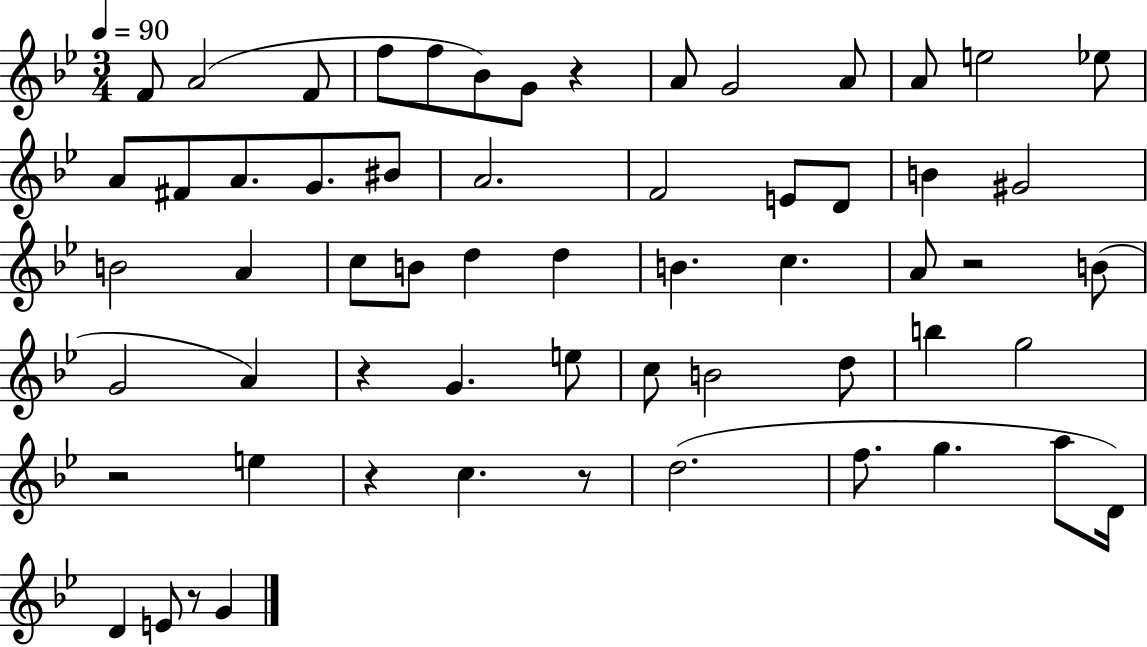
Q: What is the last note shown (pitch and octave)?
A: G4